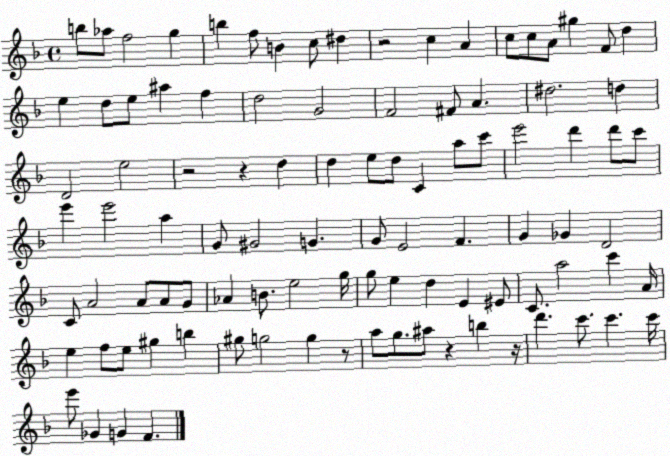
X:1
T:
M:C
L:1/8
K:F
=b _a f4 g2 | =b2 f =B2 c ^d2 | z4 c2 A2 | c c A ^g2 F d2 |
e2 d e ^a2 f2 | d4 G4 | F4 ^F A3 | ^d6 =d2 |
D4 e4 | z4 z2 d2 | d2 e d C2 a c' | e'4 d'2 d' c' |
e'2 e'4 a2 | G ^G4 =G3 | G E4 F3 | G2 _G2 D4 |
C A4 A A G | _A2 =B3/2 e4 g/2 | g e2 d2 E2 ^E | C3/2 a4 c'2 A/2 |
e2 f e ^g2 =b2 | ^g =g4 =g2 z | a g3/2 ^a z2 =b2 z/2 | d'3 c'3/2 c'3 c'/2 |
e' _G2 =G2 F3 |]